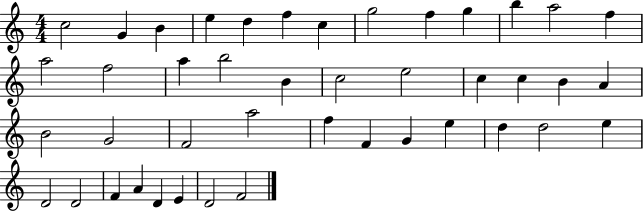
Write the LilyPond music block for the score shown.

{
  \clef treble
  \numericTimeSignature
  \time 4/4
  \key c \major
  c''2 g'4 b'4 | e''4 d''4 f''4 c''4 | g''2 f''4 g''4 | b''4 a''2 f''4 | \break a''2 f''2 | a''4 b''2 b'4 | c''2 e''2 | c''4 c''4 b'4 a'4 | \break b'2 g'2 | f'2 a''2 | f''4 f'4 g'4 e''4 | d''4 d''2 e''4 | \break d'2 d'2 | f'4 a'4 d'4 e'4 | d'2 f'2 | \bar "|."
}